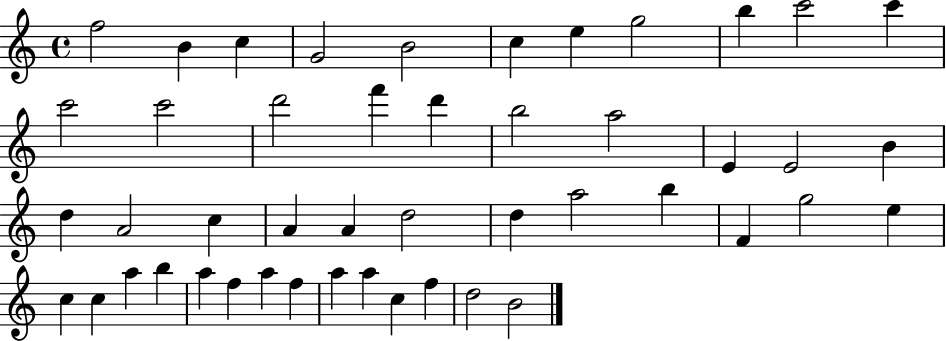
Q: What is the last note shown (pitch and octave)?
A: B4